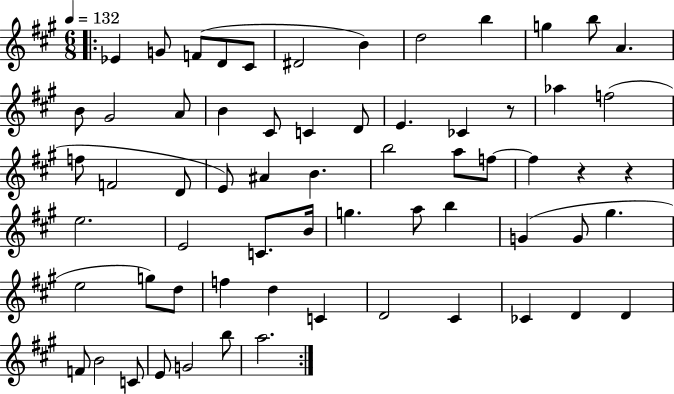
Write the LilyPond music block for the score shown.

{
  \clef treble
  \numericTimeSignature
  \time 6/8
  \key a \major
  \tempo 4 = 132
  \repeat volta 2 { \bar ".|:" ees'4 g'8 f'8( d'8 cis'8 | dis'2 b'4) | d''2 b''4 | g''4 b''8 a'4. | \break b'8 gis'2 a'8 | b'4 cis'8 c'4 d'8 | e'4. ces'4 r8 | aes''4 f''2( | \break f''8 f'2 d'8 | e'8) ais'4 b'4. | b''2 a''8 f''8~ | f''4 r4 r4 | \break e''2. | e'2 c'8. b'16 | g''4. a''8 b''4 | g'4( g'8 gis''4. | \break e''2 g''8) d''8 | f''4 d''4 c'4 | d'2 cis'4 | ces'4 d'4 d'4 | \break f'8 b'2 c'8 | e'8 g'2 b''8 | a''2. | }
}